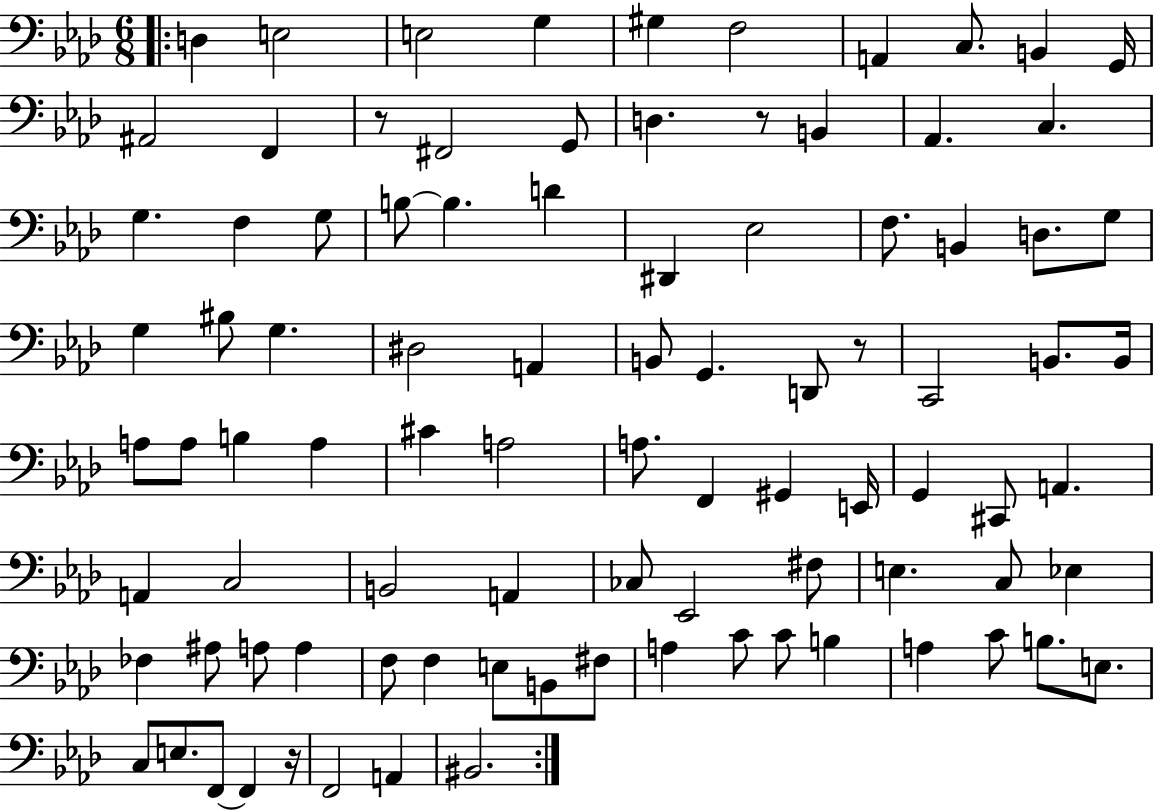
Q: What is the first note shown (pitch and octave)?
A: D3